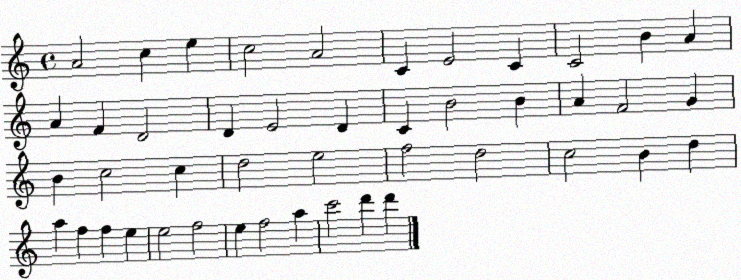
X:1
T:
M:C
L:1/8
K:C
A4 c2 e2 | c4 A4 | C2 E4 C2 | C4 B2 A2 |
A2 F2 D4 | D2 E4 D2 | C2 B4 B2 | A2 F4 G2 |
B2 c4 c2 | d4 e4 | f4 d4 | c4 B2 d2 |
a2 f2 f2 e2 | e4 f4 | e2 f4 a2 | c'4 d'2 d'2 |]